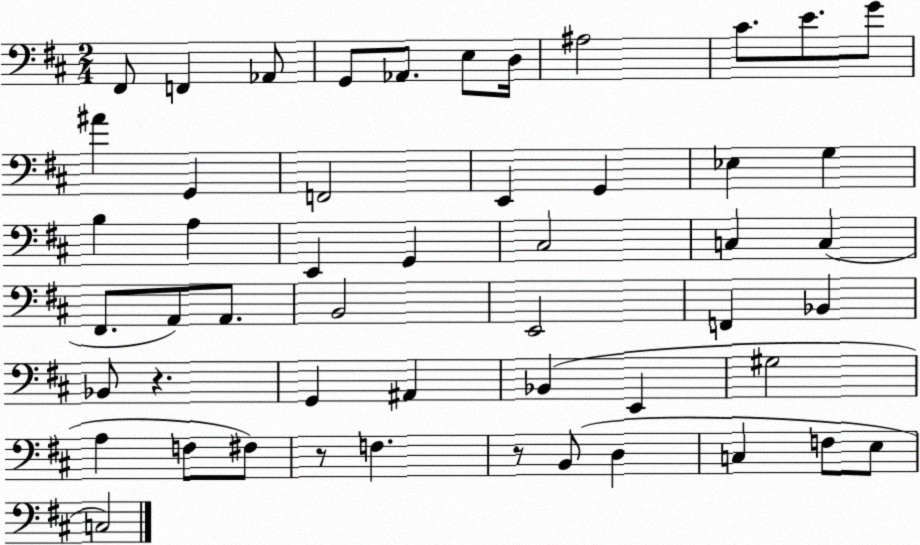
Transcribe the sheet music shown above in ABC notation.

X:1
T:
M:2/4
L:1/8
K:D clef=bass
F,, =F,,2 _A,, | G,, _A,,3/2 E, D,/2 | ^A,4 | C3/2 E3/2 G |
^A2 G,,2 | =F,,4 | E,,2 G,,2 | _E,2 G,2 |
B,2 A,2 | E,,2 G,,2 | C,4 | =C,2 (=C,2 |
F,,3/2 A,,) A,,3/2 | B,,4 | E,,4 | =F,,2 _B,,2 |
_B,, z3 | G,,2 ^A,,2 | (_B,,2 E,,2 | ^G,4 |
A,2 =F, ^F,) | z =F,3 | z (B,, D,2 | =C,2 =F, E, |
=C,4) |]